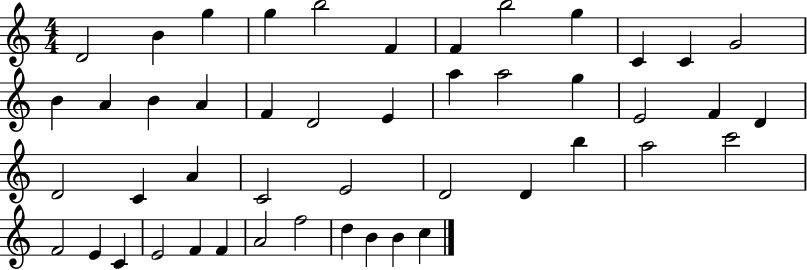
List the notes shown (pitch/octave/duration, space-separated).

D4/h B4/q G5/q G5/q B5/h F4/q F4/q B5/h G5/q C4/q C4/q G4/h B4/q A4/q B4/q A4/q F4/q D4/h E4/q A5/q A5/h G5/q E4/h F4/q D4/q D4/h C4/q A4/q C4/h E4/h D4/h D4/q B5/q A5/h C6/h F4/h E4/q C4/q E4/h F4/q F4/q A4/h F5/h D5/q B4/q B4/q C5/q